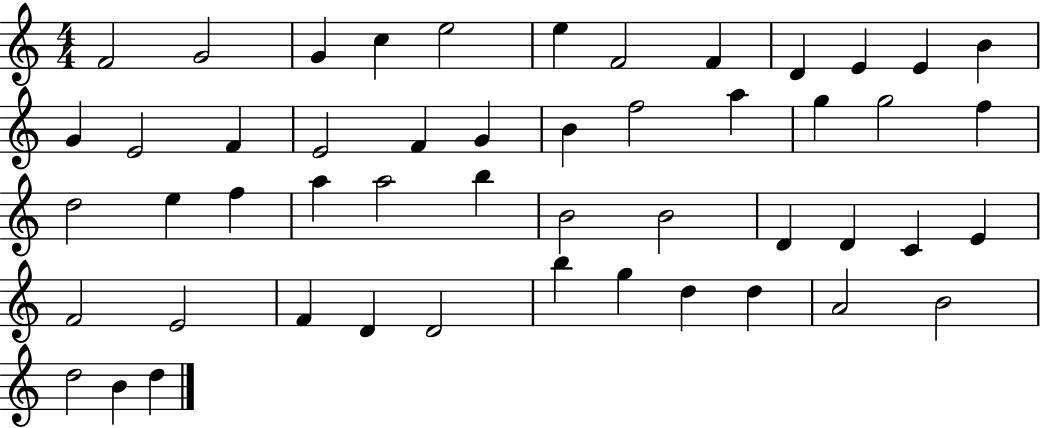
F4/h G4/h G4/q C5/q E5/h E5/q F4/h F4/q D4/q E4/q E4/q B4/q G4/q E4/h F4/q E4/h F4/q G4/q B4/q F5/h A5/q G5/q G5/h F5/q D5/h E5/q F5/q A5/q A5/h B5/q B4/h B4/h D4/q D4/q C4/q E4/q F4/h E4/h F4/q D4/q D4/h B5/q G5/q D5/q D5/q A4/h B4/h D5/h B4/q D5/q